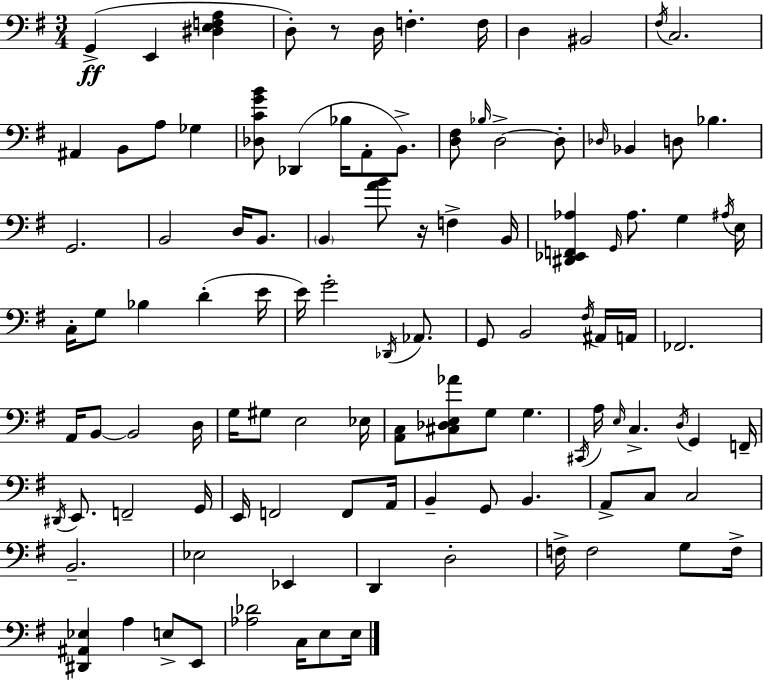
{
  \clef bass
  \numericTimeSignature
  \time 3/4
  \key g \major
  g,4->(\ff e,4 <dis e f a>4 | d8-.) r8 d16 f4.-. f16 | d4 bis,2 | \acciaccatura { fis16 } c2. | \break ais,4 b,8 a8 ges4 | <des c' g' b'>8 des,4( bes16 a,8-. b,8.->) | <d fis>8 \grace { bes16 } d2->~ d8-. | \grace { des16 } bes,4 d8 bes4. | \break g,2. | b,2 d16 b,8. | \parenthesize b,4 <a' b'>8 r16 f4-> b,16 | <dis, ees, f, aes>4 \grace { g,16 } aes8. g4 \acciaccatura { ais16 } e16 | \break c16-. g8 bes4 d'4-.( e'16 | e'16) g'2-. \acciaccatura { des,16 } aes,8. | g,8 b,2 \acciaccatura { fis16 } ais,16 a,16 | fes,2. | \break a,16 b,8~ b,2 d16 | g16 gis8 e2 ees16 | <a, c>8 <cis des e aes'>8 g8 g4. | \acciaccatura { cis,16 } a16 \grace { e16 } c4.-> \acciaccatura { d16 } g,4 f,16-- | \break \acciaccatura { dis,16 } e,8. f,2-- g,16 | e,16 f,2 f,8 a,16 | b,4-- g,8 b,4. | a,8-> c8 c2 | \break b,2.-- | ees2 ees,4 | d,4 d2-. | f16-> f2 g8 f16-> | \break <dis, ais, ees>4 a4 e8-> e,8 | <aes des'>2 c16 e8 e16 | \bar "|."
}